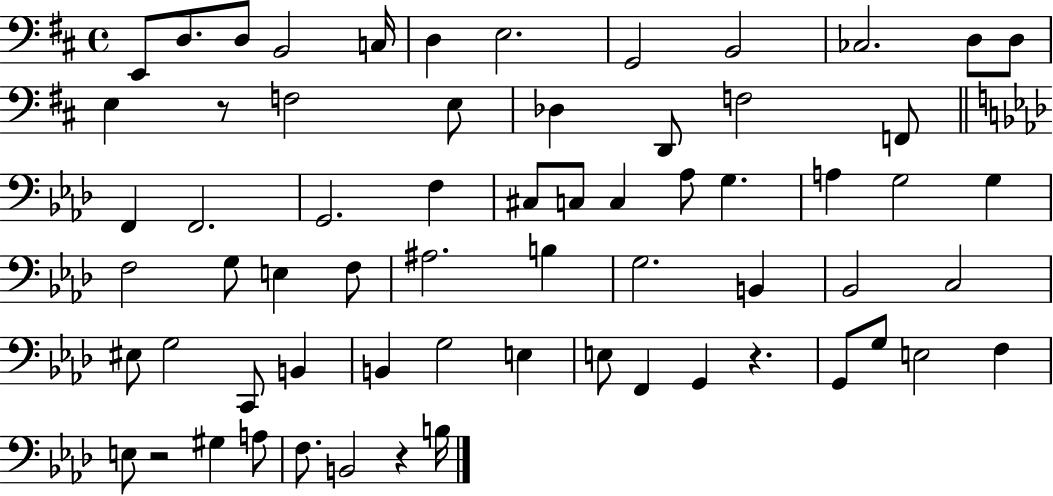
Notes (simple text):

E2/e D3/e. D3/e B2/h C3/s D3/q E3/h. G2/h B2/h Cb3/h. D3/e D3/e E3/q R/e F3/h E3/e Db3/q D2/e F3/h F2/e F2/q F2/h. G2/h. F3/q C#3/e C3/e C3/q Ab3/e G3/q. A3/q G3/h G3/q F3/h G3/e E3/q F3/e A#3/h. B3/q G3/h. B2/q Bb2/h C3/h E#3/e G3/h C2/e B2/q B2/q G3/h E3/q E3/e F2/q G2/q R/q. G2/e G3/e E3/h F3/q E3/e R/h G#3/q A3/e F3/e. B2/h R/q B3/s